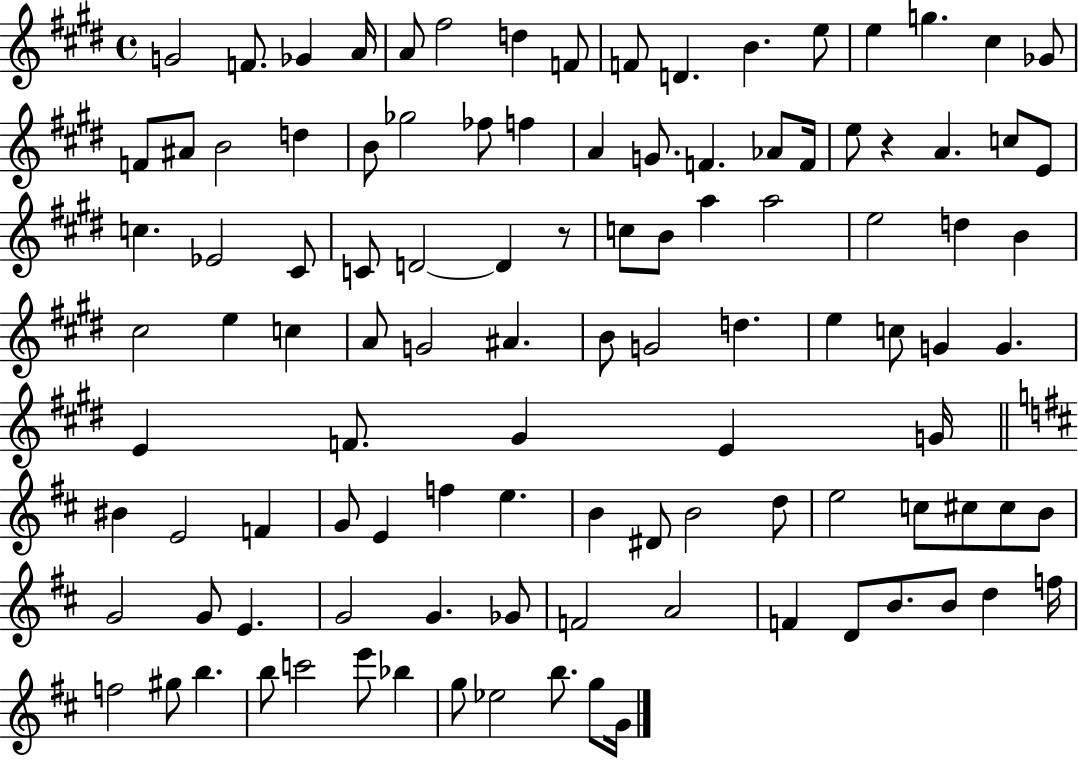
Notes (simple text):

G4/h F4/e. Gb4/q A4/s A4/e F#5/h D5/q F4/e F4/e D4/q. B4/q. E5/e E5/q G5/q. C#5/q Gb4/e F4/e A#4/e B4/h D5/q B4/e Gb5/h Fb5/e F5/q A4/q G4/e. F4/q. Ab4/e F4/s E5/e R/q A4/q. C5/e E4/e C5/q. Eb4/h C#4/e C4/e D4/h D4/q R/e C5/e B4/e A5/q A5/h E5/h D5/q B4/q C#5/h E5/q C5/q A4/e G4/h A#4/q. B4/e G4/h D5/q. E5/q C5/e G4/q G4/q. E4/q F4/e. G#4/q E4/q G4/s B#4/q E4/h F4/q G4/e E4/q F5/q E5/q. B4/q D#4/e B4/h D5/e E5/h C5/e C#5/e C#5/e B4/e G4/h G4/e E4/q. G4/h G4/q. Gb4/e F4/h A4/h F4/q D4/e B4/e. B4/e D5/q F5/s F5/h G#5/e B5/q. B5/e C6/h E6/e Bb5/q G5/e Eb5/h B5/e. G5/e G4/s